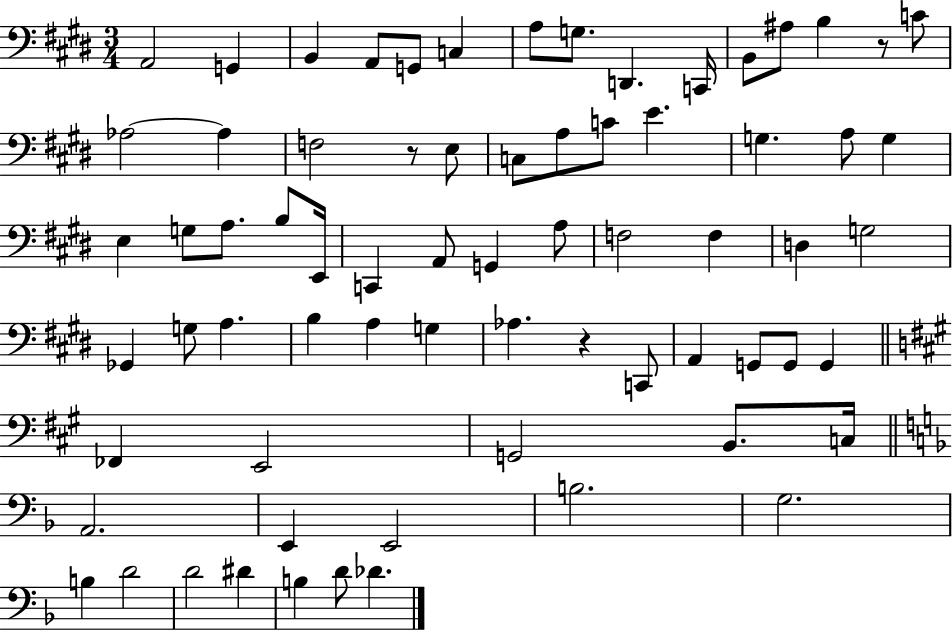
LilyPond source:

{
  \clef bass
  \numericTimeSignature
  \time 3/4
  \key e \major
  a,2 g,4 | b,4 a,8 g,8 c4 | a8 g8. d,4. c,16 | b,8 ais8 b4 r8 c'8 | \break aes2~ aes4 | f2 r8 e8 | c8 a8 c'8 e'4. | g4. a8 g4 | \break e4 g8 a8. b8 e,16 | c,4 a,8 g,4 a8 | f2 f4 | d4 g2 | \break ges,4 g8 a4. | b4 a4 g4 | aes4. r4 c,8 | a,4 g,8 g,8 g,4 | \break \bar "||" \break \key a \major fes,4 e,2 | g,2 b,8. c16 | \bar "||" \break \key d \minor a,2. | e,4 e,2 | b2. | g2. | \break b4 d'2 | d'2 dis'4 | b4 d'8 des'4. | \bar "|."
}